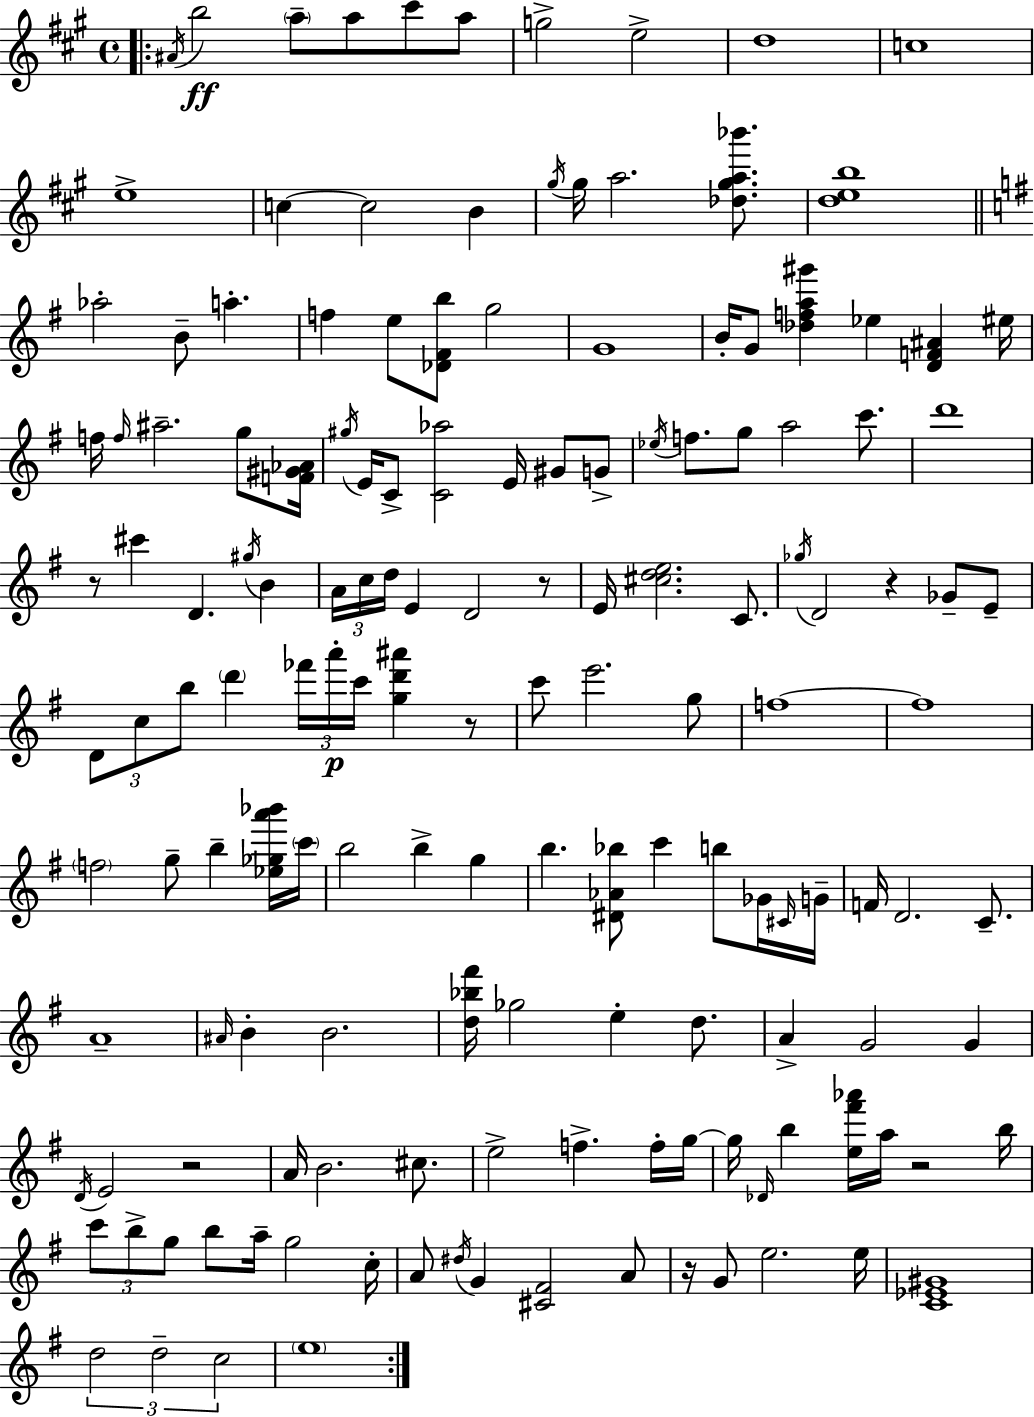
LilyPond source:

{
  \clef treble
  \time 4/4
  \defaultTimeSignature
  \key a \major
  \repeat volta 2 { \bar ".|:" \acciaccatura { ais'16 }\ff b''2 \parenthesize a''8-- a''8 cis'''8 a''8 | g''2-> e''2-> | d''1 | c''1 | \break e''1-> | c''4~ c''2 b'4 | \acciaccatura { gis''16 } gis''16 a''2. <des'' gis'' a'' bes'''>8. | <d'' e'' b''>1 | \break \bar "||" \break \key e \minor aes''2-. b'8-- a''4.-. | f''4 e''8 <des' fis' b''>8 g''2 | g'1 | b'16-. g'8 <des'' f'' a'' gis'''>4 ees''4 <d' f' ais'>4 eis''16 | \break f''16 \grace { f''16 } ais''2.-- g''8 <f' gis' aes'>16 | \acciaccatura { gis''16 } e'16 c'8-> <c' aes''>2 e'16 gis'8 g'8-> | \acciaccatura { ees''16 } f''8. g''8 a''2 c'''8. | d'''1 | \break r8 cis'''4 d'4. \acciaccatura { gis''16 } b'4 | \tuplet 3/2 { a'16 c''16 d''16 } e'4 d'2 r8 | e'16 <cis'' d'' e''>2. c'8. | \acciaccatura { ges''16 } d'2 r4 ges'8-- e'8-- | \break \tuplet 3/2 { d'8 c''8 b''8 } \parenthesize d'''4 \tuplet 3/2 { fes'''16 a'''16-.\p c'''16 } <g'' d''' ais'''>4 r8 | c'''8 e'''2. g''8 | f''1~ | f''1 | \break \parenthesize f''2 g''8-- b''4-- <ees'' ges'' a''' bes'''>16 \parenthesize c'''16 | b''2 b''4-> g''4 | b''4. <dis' aes' bes''>8 c'''4 b''8 ges'16 \grace { cis'16 } g'16-- | f'16 d'2. c'8.-- | \break a'1-- | \grace { ais'16 } b'4-. b'2. | <d'' bes'' fis'''>16 ges''2 e''4-. d''8. | a'4-> g'2 g'4 | \break \acciaccatura { d'16 } e'2 r2 | a'16 b'2. cis''8. | e''2-> f''4.-> f''16-. g''16~ | g''16 \grace { des'16 } b''4 <e'' fis''' aes'''>16 a''16 r2 b''16 | \break \tuplet 3/2 { c'''8 b''8-> g''8 } b''8 a''16-- g''2 c''16-. | a'8 \acciaccatura { dis''16 } g'4 <cis' fis'>2 a'8 | r16 g'8 e''2. e''16 | <c' ees' gis'>1 | \break \tuplet 3/2 { d''2 d''2-- c''2 } | \parenthesize e''1 | }
}